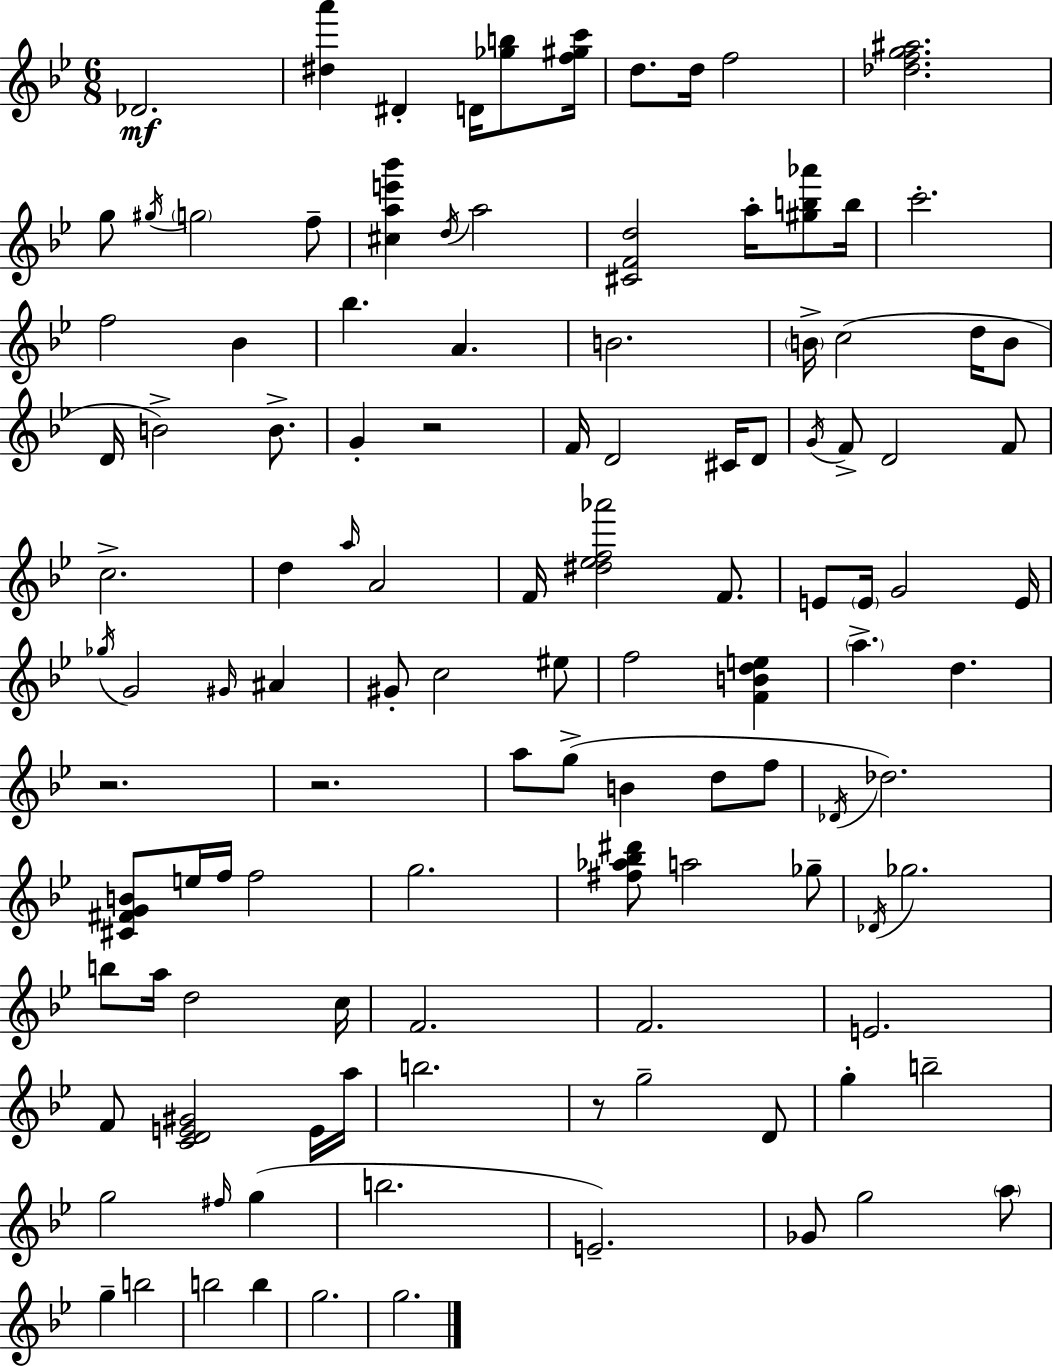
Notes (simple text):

Db4/h. [D#5,A6]/q D#4/q D4/s [Gb5,B5]/e [F5,G#5,C6]/s D5/e. D5/s F5/h [Db5,F5,G5,A#5]/h. G5/e {G#5/s} G5/h F5/e [C#5,A5,E6,Bb6]/q {D5/s} A5/h [C#4,F4,D5]/h A5/s [G#5,B5,Ab6]/e B5/s C6/h. F5/h Bb4/q Bb5/q. A4/q. B4/h. B4/s C5/h D5/s B4/e D4/s B4/h B4/e. G4/q R/h F4/s D4/h C#4/s D4/e {G4/s} F4/e D4/h F4/e C5/h. D5/q {A5/s} A4/h F4/s [D#5,Eb5,F5,Ab6]/h F4/e. E4/e E4/s G4/h E4/s {Gb5/s} G4/h {G#4/s} A#4/q G#4/e C5/h E#5/e F5/h [F4,B4,D5,E5]/q A5/q. D5/q. R/h. R/h. A5/e G5/e B4/q D5/e F5/e {Db4/s} Db5/h. [C#4,F#4,G4,B4]/e E5/s F5/s F5/h G5/h. [F#5,Ab5,Bb5,D#6]/e A5/h Gb5/e {Db4/s} Gb5/h. B5/e A5/s D5/h C5/s F4/h. F4/h. E4/h. F4/e [C4,D4,E4,G#4]/h E4/s A5/s B5/h. R/e G5/h D4/e G5/q B5/h G5/h {F#5/s} G5/q B5/h. E4/h. Gb4/e G5/h A5/e G5/q B5/h B5/h B5/q G5/h. G5/h.